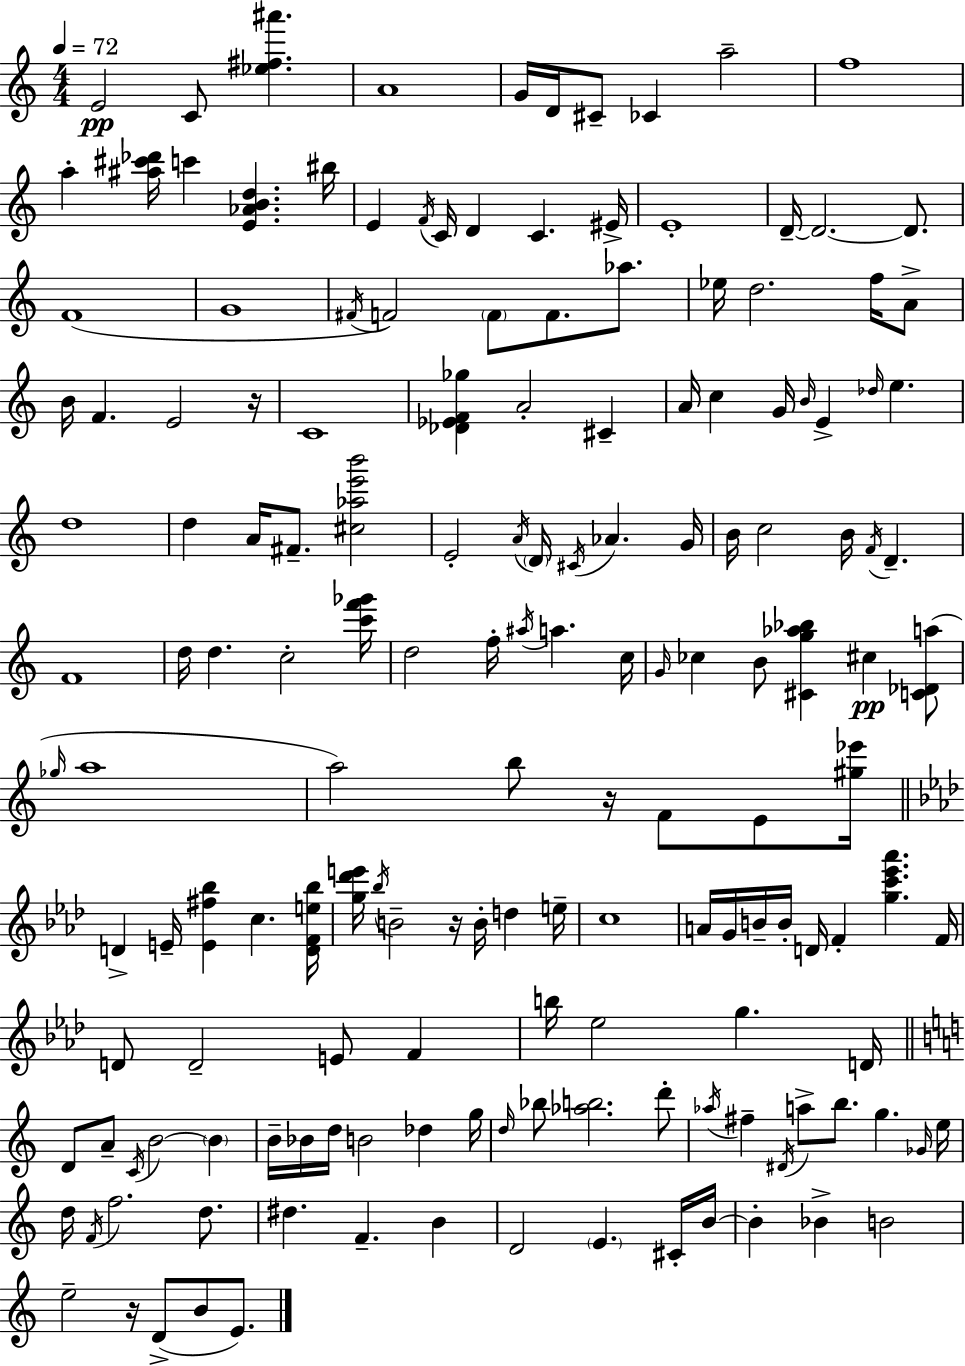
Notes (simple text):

E4/h C4/e [Eb5,F#5,A#6]/q. A4/w G4/s D4/s C#4/e Cb4/q A5/h F5/w A5/q [A#5,C#6,Db6]/s C6/q [E4,Ab4,B4,D5]/q. B#5/s E4/q {F4/s} C4/s D4/q C4/q. E#4/s E4/w D4/s D4/h. D4/e. F4/w G4/w {F#4/s} F4/h F4/e F4/e. Ab5/e. Eb5/s D5/h. F5/s A4/e B4/s F4/q. E4/h R/s C4/w [Db4,Eb4,F4,Gb5]/q A4/h C#4/q A4/s C5/q G4/s {B4/s} E4/q {Db5/s} E5/q. D5/w D5/q A4/s F#4/e. [C#5,Ab5,E6,B6]/h E4/h {A4/s} D4/s {C#4/s} Ab4/q. G4/s B4/s C5/h B4/s {F4/s} D4/q. F4/w D5/s D5/q. C5/h [C6,F6,Gb6]/s D5/h F5/s {A#5/s} A5/q. C5/s {G4/s} Cb5/q B4/e [C#4,G5,Ab5,Bb5]/q C#5/q [C4,Db4,A5]/e {Gb5/s} A5/w A5/h B5/e R/s F4/e E4/e [G#5,Eb6]/s D4/q E4/s [E4,F#5,Bb5]/q C5/q. [D4,F4,E5,Bb5]/s [G5,Db6,E6]/s {Bb5/s} B4/h R/s B4/s D5/q E5/s C5/w A4/s G4/s B4/s B4/s D4/s F4/q [G5,C6,Eb6,Ab6]/q. F4/s D4/e D4/h E4/e F4/q B5/s Eb5/h G5/q. D4/s D4/e A4/e {C4/s} B4/h B4/q B4/s Bb4/s D5/s B4/h Db5/q G5/s {D5/s} Bb5/e [Ab5,B5]/h. D6/e {Ab5/s} F#5/q {D#4/s} A5/e B5/e. G5/q. {Gb4/s} E5/s D5/s {F4/s} F5/h. D5/e. D#5/q. F4/q. B4/q D4/h E4/q. C#4/s B4/s B4/q Bb4/q B4/h E5/h R/s D4/e B4/e E4/e.